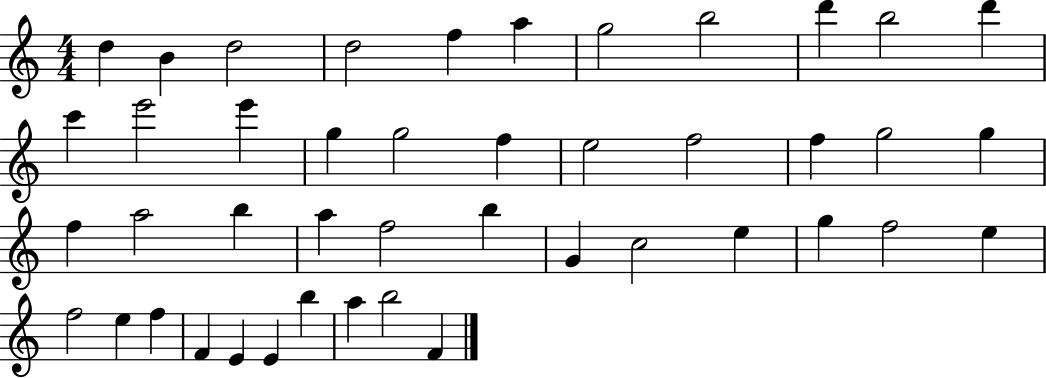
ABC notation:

X:1
T:
M:4/4
L:1/8
K:C
d2 B2 d4 | d4 f2 a2 | g4 b4 | d'2 b4 d'2 |
c'2 e'4 e'2 | g2 g4 f2 | e4 f4 | f2 g4 g2 |
f2 a4 b2 | a2 f4 b2 | G2 c4 e2 | g2 f4 e2 |
f4 e2 f2 | F2 E2 E2 b2 | a2 b4 F2 |]